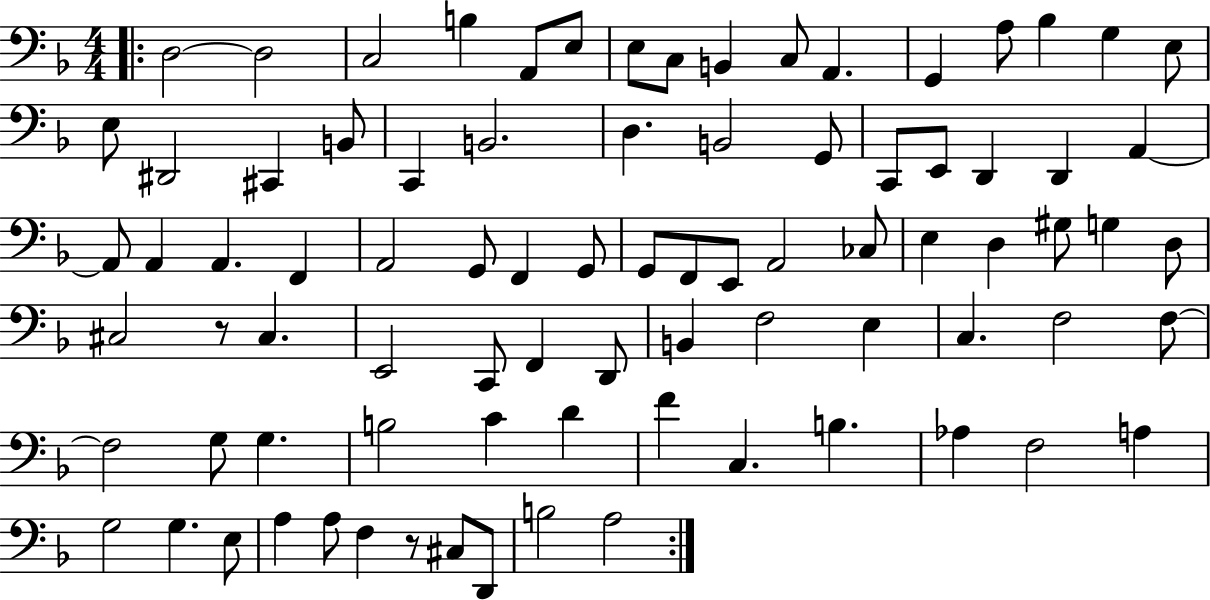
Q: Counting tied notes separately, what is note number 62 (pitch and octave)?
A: G3